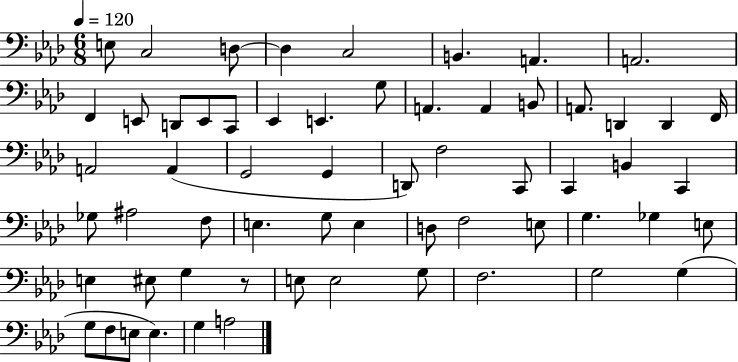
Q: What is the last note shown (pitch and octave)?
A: A3